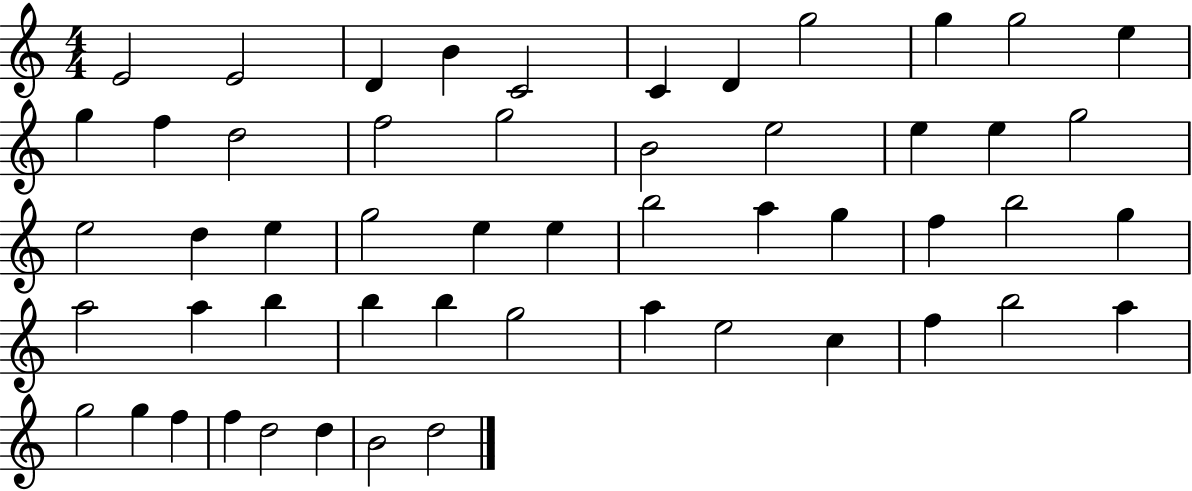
{
  \clef treble
  \numericTimeSignature
  \time 4/4
  \key c \major
  e'2 e'2 | d'4 b'4 c'2 | c'4 d'4 g''2 | g''4 g''2 e''4 | \break g''4 f''4 d''2 | f''2 g''2 | b'2 e''2 | e''4 e''4 g''2 | \break e''2 d''4 e''4 | g''2 e''4 e''4 | b''2 a''4 g''4 | f''4 b''2 g''4 | \break a''2 a''4 b''4 | b''4 b''4 g''2 | a''4 e''2 c''4 | f''4 b''2 a''4 | \break g''2 g''4 f''4 | f''4 d''2 d''4 | b'2 d''2 | \bar "|."
}